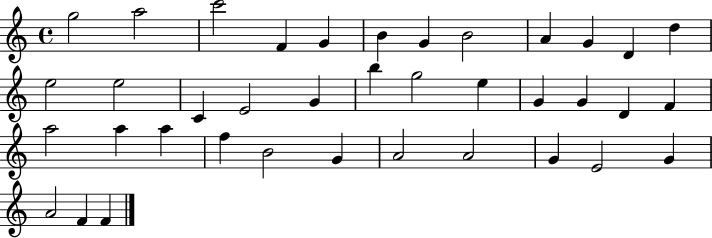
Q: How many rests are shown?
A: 0